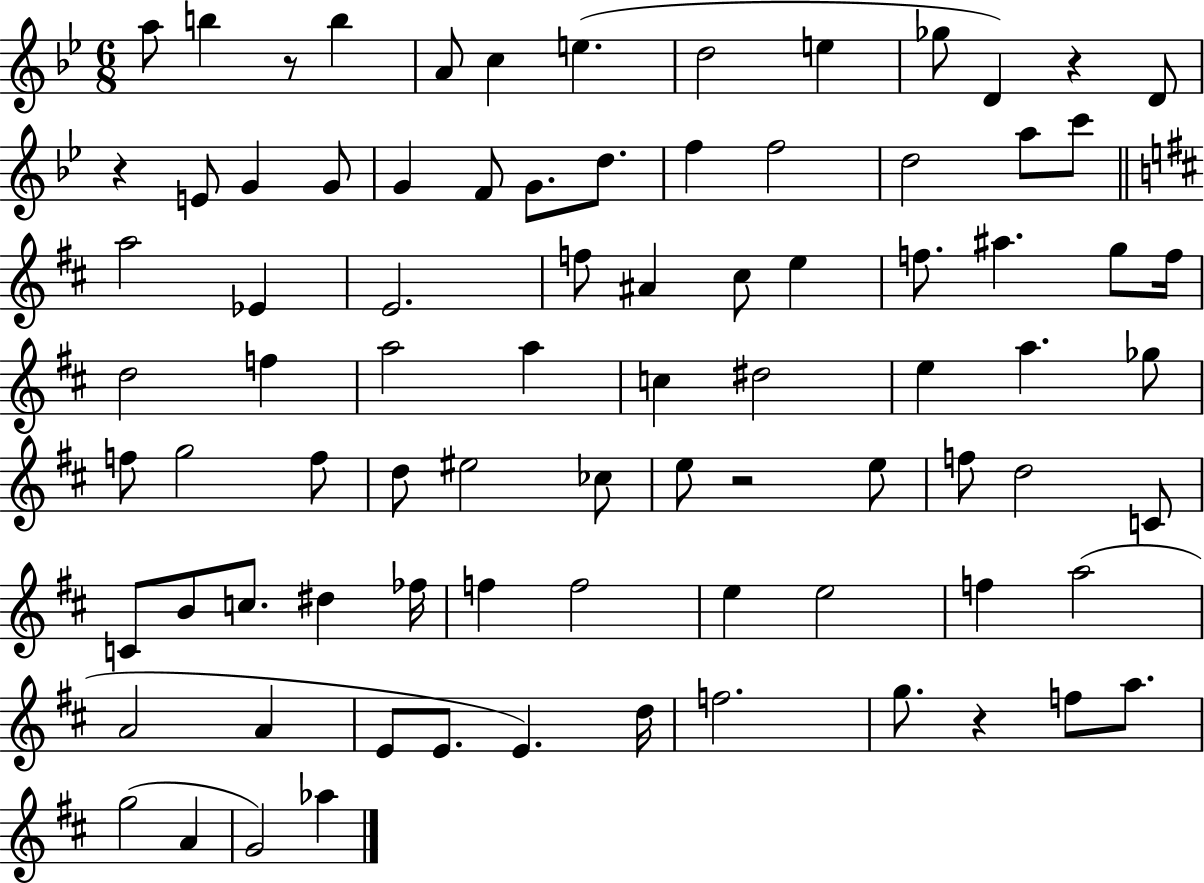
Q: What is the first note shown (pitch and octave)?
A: A5